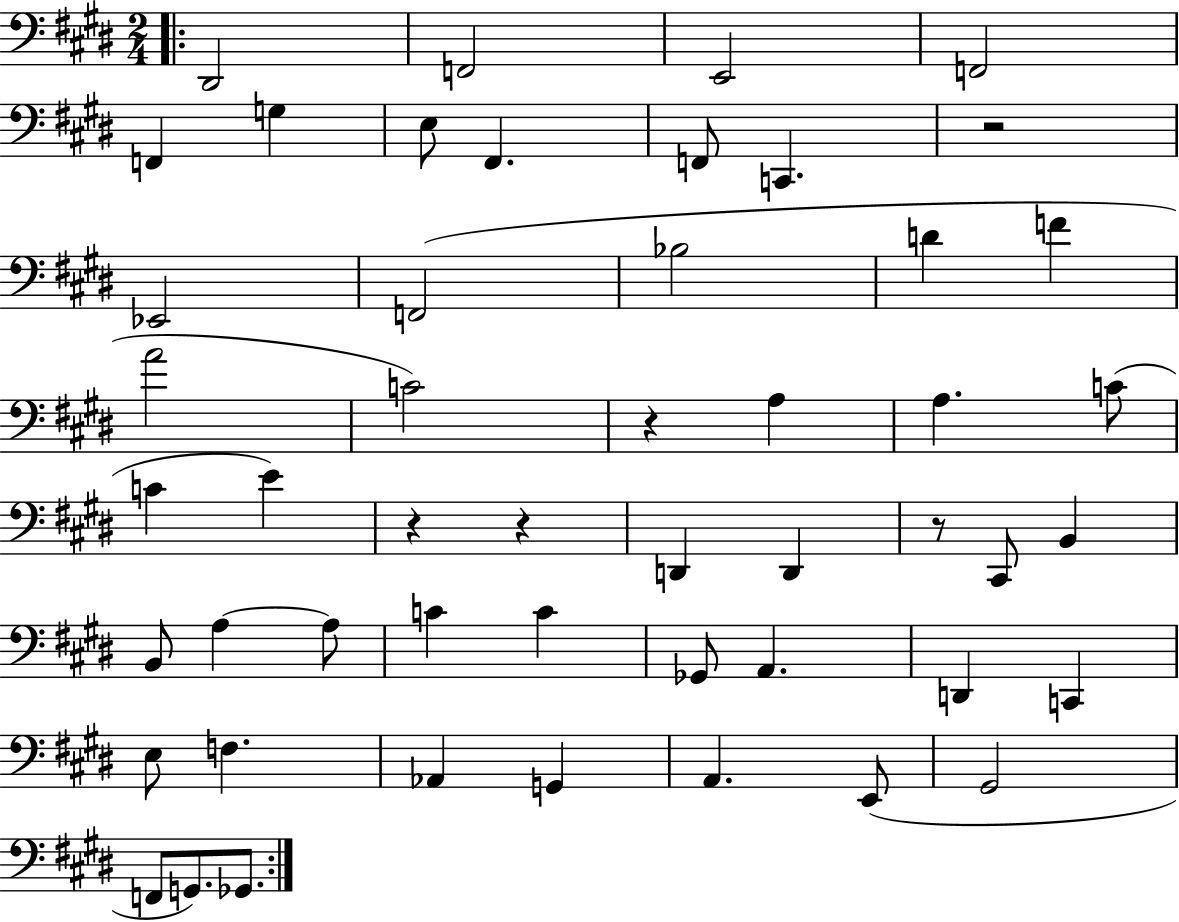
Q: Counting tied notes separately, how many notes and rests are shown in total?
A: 50